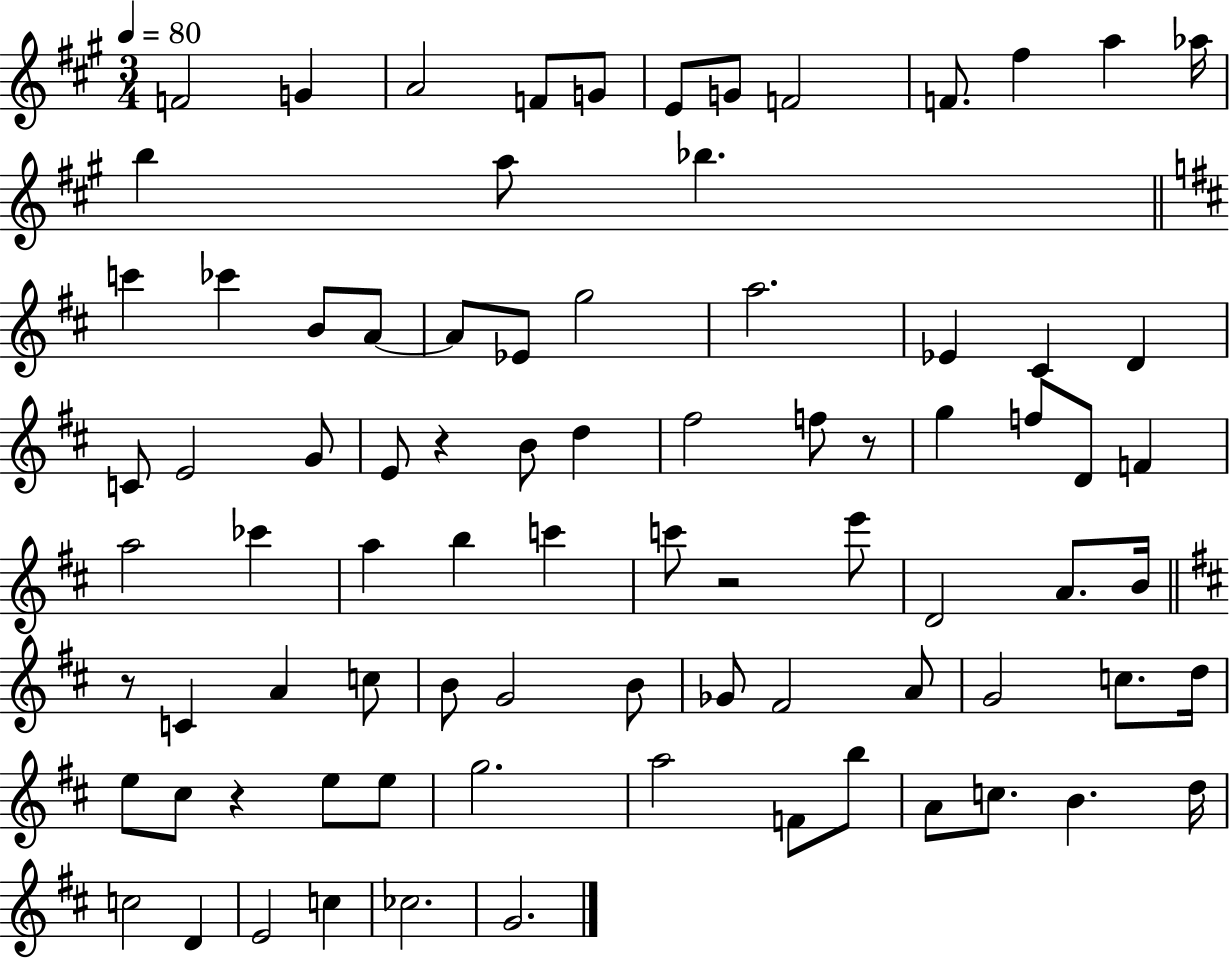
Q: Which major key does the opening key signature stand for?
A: A major